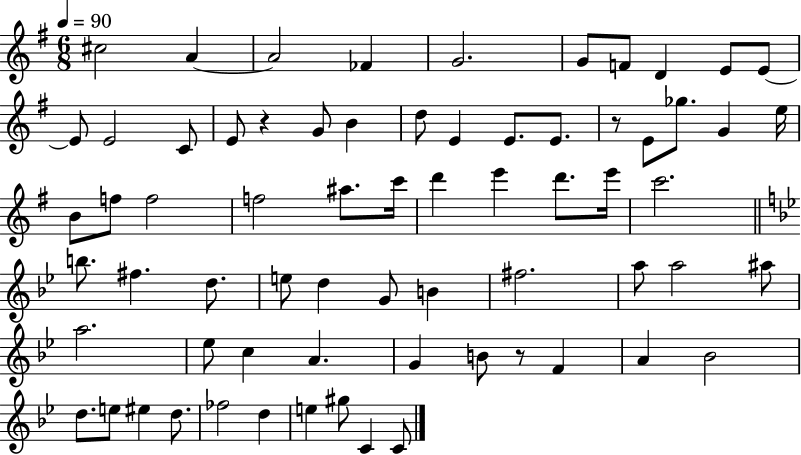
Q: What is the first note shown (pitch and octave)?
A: C#5